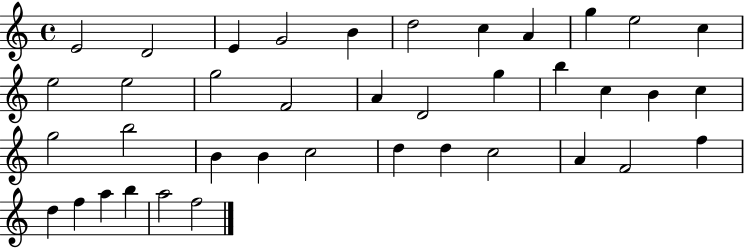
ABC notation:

X:1
T:
M:C
L:1/8
K:C
E4 D4 | E2 G4 B2 | d4 c2 A2 | g2 e4 c2 |
e4 e4 | g4 F4 | A2 D4 g2 | b2 c2 B2 c2 |
g4 b4 | B2 B2 c4 | d2 d2 c4 | A2 F4 f2 |
d2 f2 a2 b2 | a4 f4 |]